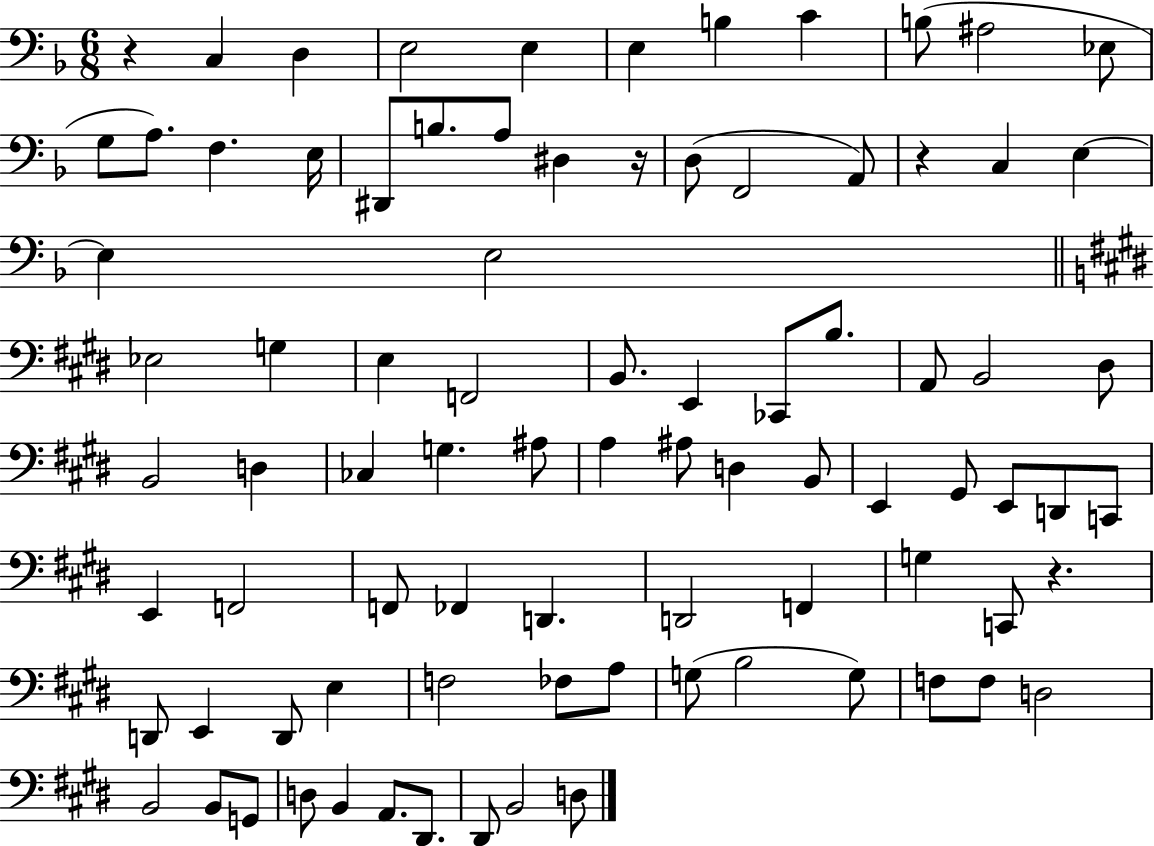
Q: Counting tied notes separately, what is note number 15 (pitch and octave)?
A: D#2